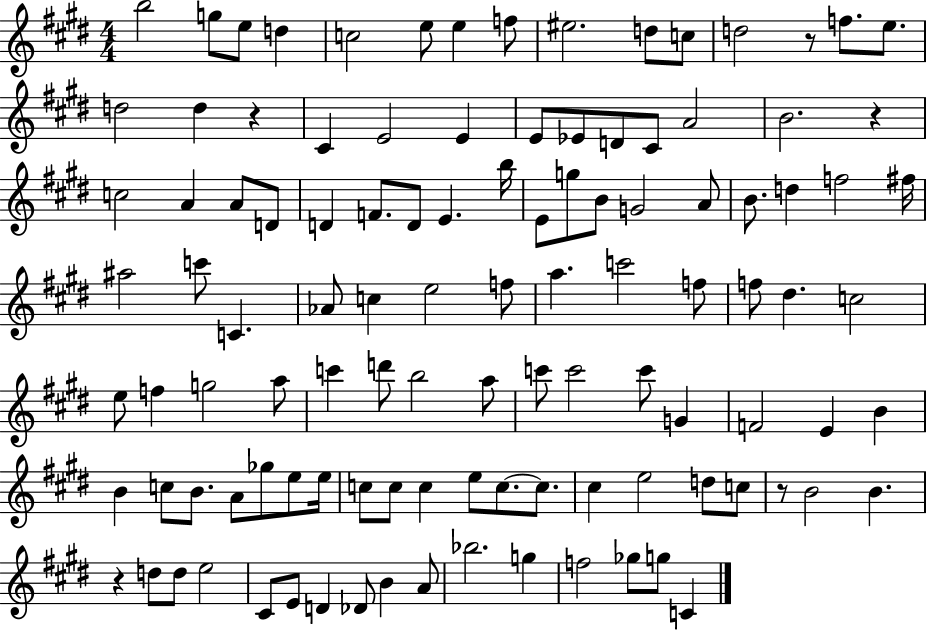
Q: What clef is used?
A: treble